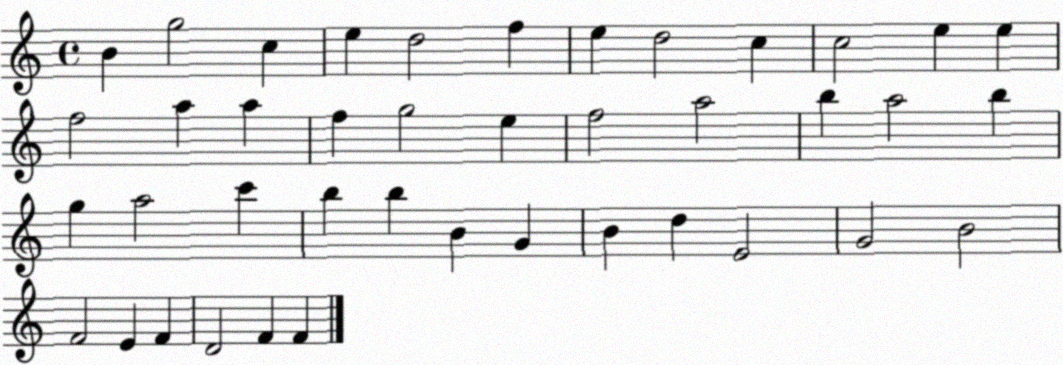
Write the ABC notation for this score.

X:1
T:
M:C
L:1/8
K:C
B2 g4 c2 | e2 d4 f2 | e2 d4 c2 | c4 e2 e2 |
f4 a2 a2 | f2 g4 e2 | f4 a4 | b2 a4 b2 |
g2 a4 c'2 | b2 b2 B2 G2 | B2 d2 E4 | G4 B4 |
F4 E2 F2 | D4 F2 F2 |]